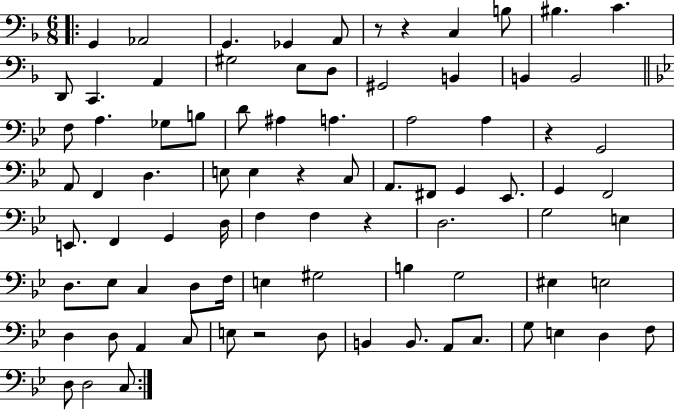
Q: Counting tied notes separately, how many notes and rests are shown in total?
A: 84